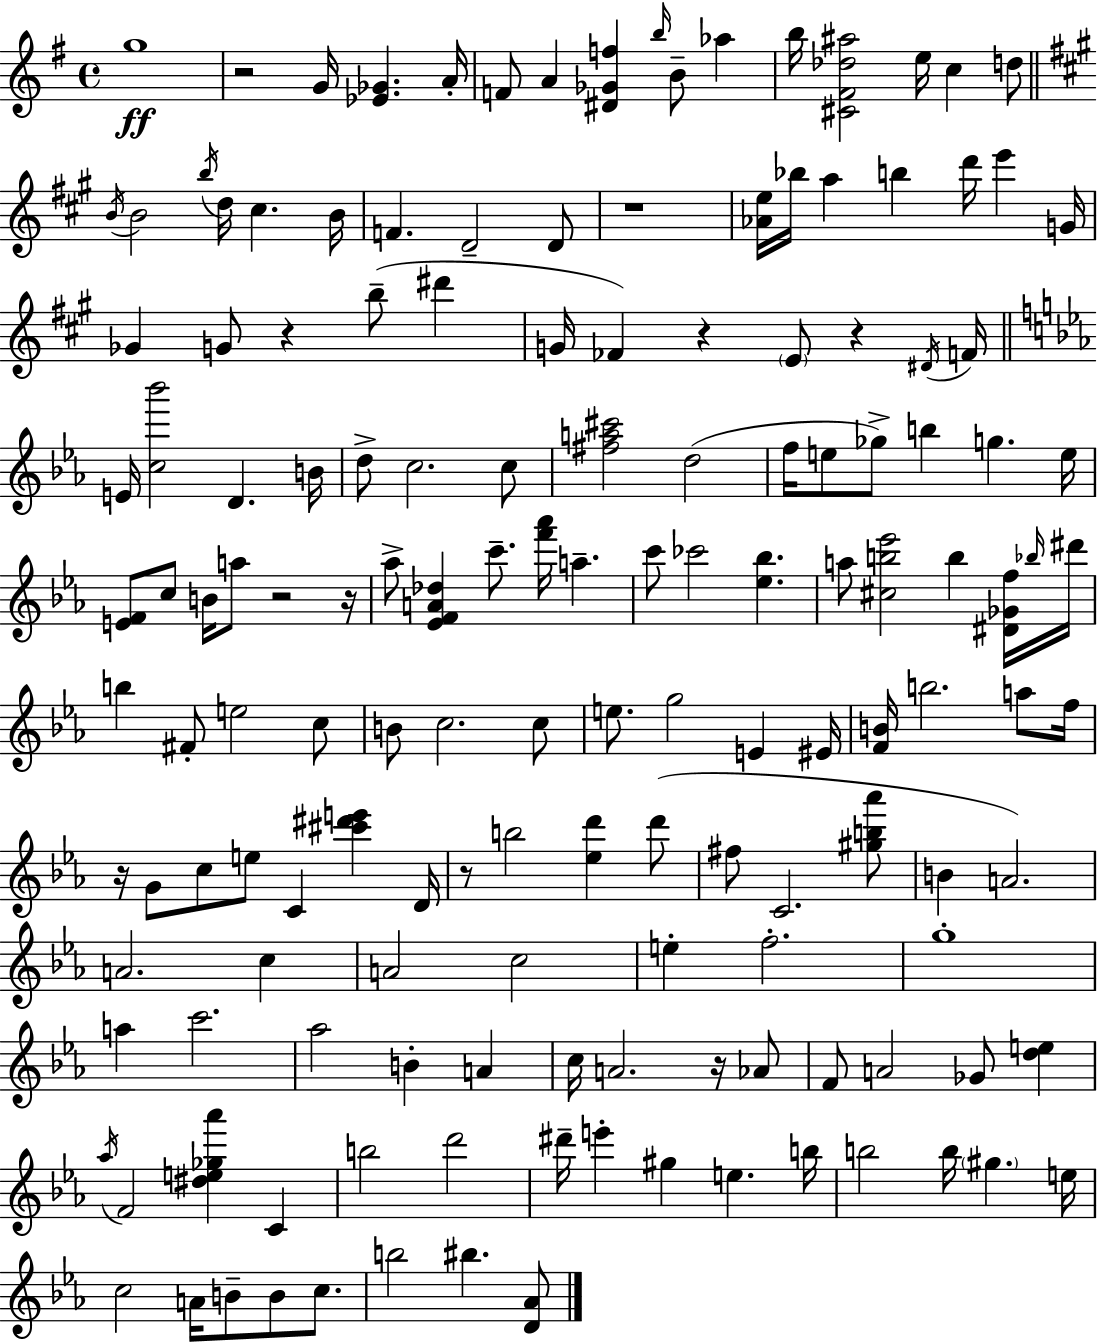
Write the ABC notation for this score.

X:1
T:
M:C
L:1/8
K:G
!ff!g8 | z4 G/2 [_E_G]3 .A/2 | =F A2 [^D_G=f]2 {b/2} !tenuto!B _a2 | b/2 [^CF_d^a]4 e/2 =c2 =d ||
K:A
{/B/2} B4 {/b/2} d/2 c3 B/2 | =F3 !tenuto!D4 D | z8 | [_Ae]/2 _b/2 =a2 =b2 d'/2 e'2 =G/2 |
_G2 =G z2 (!tenuto!b ^d'2 | =G/2 _F2) z2 E z2 {/^D/2} =F/2 ||
K:Cm
=E/2 [cb']4 D3 =B/2 | !accent!d c6 c | [^f=a^c']4 (d4 | f/2 =e !accent!_g) =b2 =g3 =e/2 |
[=EF] c =B/2 =a z4 z/2 | !accent!a [EF=A_d]2 !tenuto!c'3/2 [f'_a']/2 !tenuto!=a3 | c' _c'4 [eb]3 | =a [^c=be']4 =b2 [^D_Gf]/2 {_b/2} ^d'/2 |
=b2 .^F =e4 c | =B c6 c | =e3/2 g4 =E2 ^E/2 | [F=B]/2 =b6 =a f/2 |
z/2 G c =e C2 [^c'^d'=e']2 =D/2 | z =b4 [ed']2 (d' | ^f C6 [^g=ba'] | =B2 =A6) |
=A6 c2 | =A4 c4 | .=e2 .f6 | .g8 |
=a2 c'6 | a4 .=B2 =A2 | c/2 =A6 z/2 _A | F =A4 _G [d=e]2 |
{/a/2} F4 [^d=e_ga']2 C2 | =b4 d'4 | !tenuto!^d'/2 .=e'2 ^g2 =e3 =b/2 | =b4 =b/2 ^g3 =e/2 |
c4 =A/2 !tenuto!=B =B c3/2 | =b4 ^b3 [DA] |]